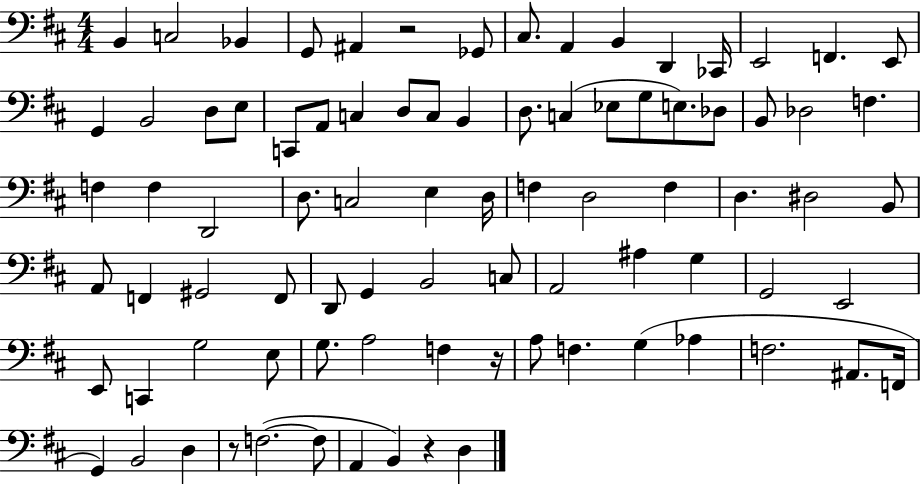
B2/q C3/h Bb2/q G2/e A#2/q R/h Gb2/e C#3/e. A2/q B2/q D2/q Cb2/s E2/h F2/q. E2/e G2/q B2/h D3/e E3/e C2/e A2/e C3/q D3/e C3/e B2/q D3/e. C3/q Eb3/e G3/e E3/e. Db3/e B2/e Db3/h F3/q. F3/q F3/q D2/h D3/e. C3/h E3/q D3/s F3/q D3/h F3/q D3/q. D#3/h B2/e A2/e F2/q G#2/h F2/e D2/e G2/q B2/h C3/e A2/h A#3/q G3/q G2/h E2/h E2/e C2/q G3/h E3/e G3/e. A3/h F3/q R/s A3/e F3/q. G3/q Ab3/q F3/h. A#2/e. F2/s G2/q B2/h D3/q R/e F3/h. F3/e A2/q B2/q R/q D3/q